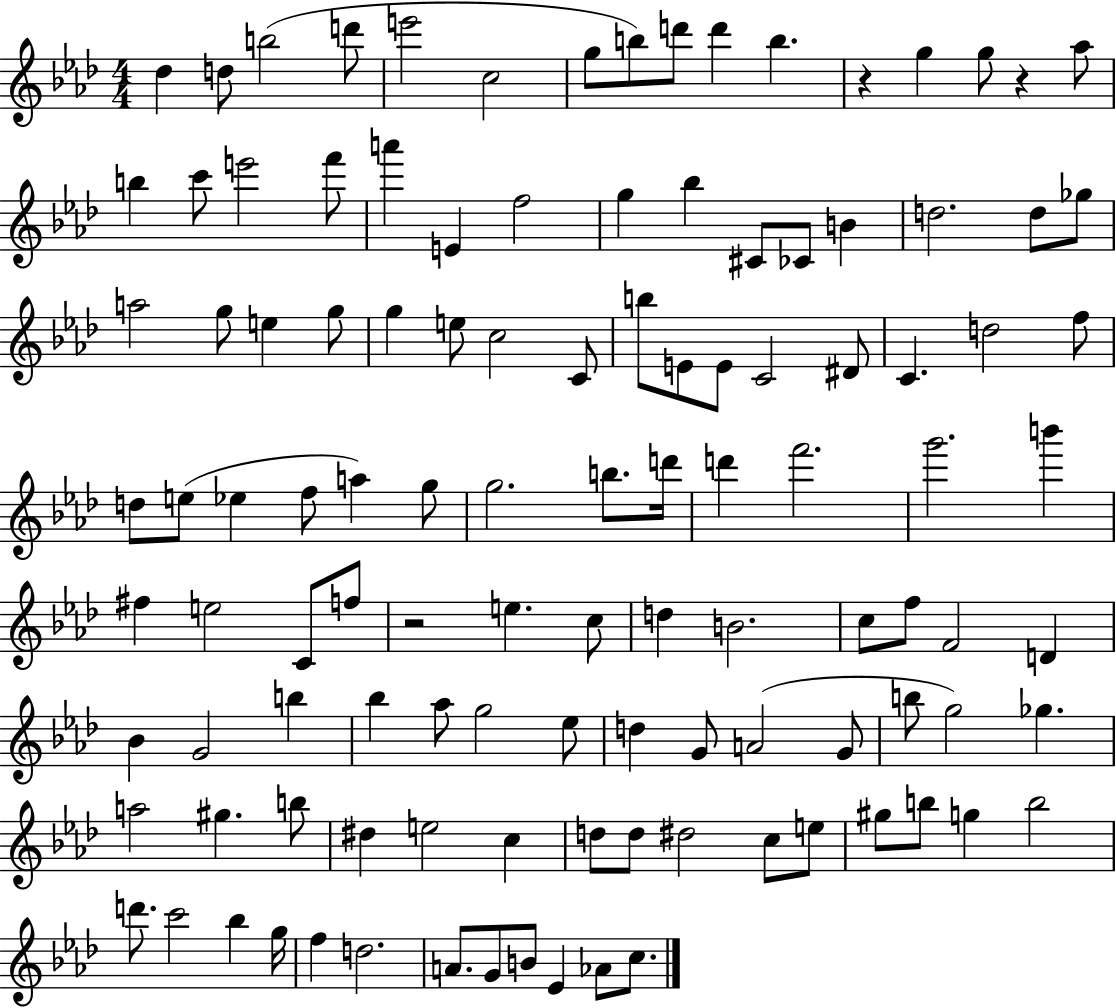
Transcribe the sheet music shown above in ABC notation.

X:1
T:
M:4/4
L:1/8
K:Ab
d2 =d (=b4 =d' | =e'4 c4 | g =b) =d' =d'2 =b3 | z2 g2 g z2 a |
=b2 c' =e'4 f' | =a'2 =E2 f4 | g2 b2 ^C _C =B2 | =d6 =d _g |
=a4 g =e2 g | g2 =e c4 C | =b =E =E C4 ^D | C3 =d4 f |
=d (=e _e2 f =a2) g | g6 =b3/2 =d'/2 | =d'2 f'6 | g'6 =b'2 |
^f2 =e4 C =f | z4 =e3 c | =d2 =B6 | c f F4 =D2 |
B2 G4 =b2 | b2 a g4 e | =d2 G (=A4 G | =b g4) _g3 |
=a4 ^g3 =b | ^d2 =e4 c2 | =d =d ^d4 c =e | ^g =b =g2 =b4 |
=d'3/2 c'4 b2 g/2 | f2 =d6 | =A3/2 G =B E2 _A c3/2 |]